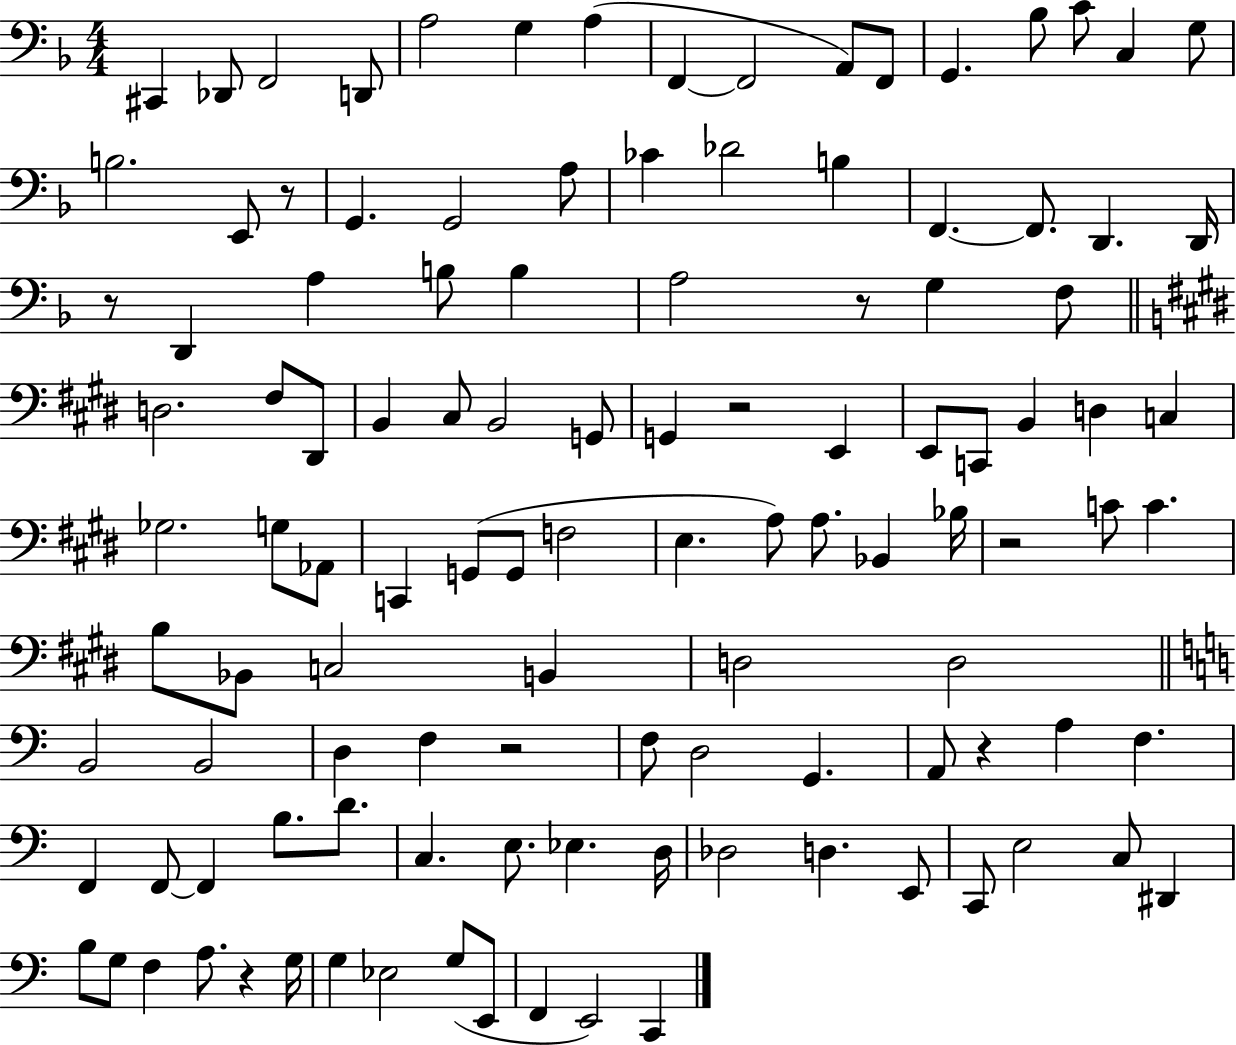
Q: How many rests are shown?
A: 8